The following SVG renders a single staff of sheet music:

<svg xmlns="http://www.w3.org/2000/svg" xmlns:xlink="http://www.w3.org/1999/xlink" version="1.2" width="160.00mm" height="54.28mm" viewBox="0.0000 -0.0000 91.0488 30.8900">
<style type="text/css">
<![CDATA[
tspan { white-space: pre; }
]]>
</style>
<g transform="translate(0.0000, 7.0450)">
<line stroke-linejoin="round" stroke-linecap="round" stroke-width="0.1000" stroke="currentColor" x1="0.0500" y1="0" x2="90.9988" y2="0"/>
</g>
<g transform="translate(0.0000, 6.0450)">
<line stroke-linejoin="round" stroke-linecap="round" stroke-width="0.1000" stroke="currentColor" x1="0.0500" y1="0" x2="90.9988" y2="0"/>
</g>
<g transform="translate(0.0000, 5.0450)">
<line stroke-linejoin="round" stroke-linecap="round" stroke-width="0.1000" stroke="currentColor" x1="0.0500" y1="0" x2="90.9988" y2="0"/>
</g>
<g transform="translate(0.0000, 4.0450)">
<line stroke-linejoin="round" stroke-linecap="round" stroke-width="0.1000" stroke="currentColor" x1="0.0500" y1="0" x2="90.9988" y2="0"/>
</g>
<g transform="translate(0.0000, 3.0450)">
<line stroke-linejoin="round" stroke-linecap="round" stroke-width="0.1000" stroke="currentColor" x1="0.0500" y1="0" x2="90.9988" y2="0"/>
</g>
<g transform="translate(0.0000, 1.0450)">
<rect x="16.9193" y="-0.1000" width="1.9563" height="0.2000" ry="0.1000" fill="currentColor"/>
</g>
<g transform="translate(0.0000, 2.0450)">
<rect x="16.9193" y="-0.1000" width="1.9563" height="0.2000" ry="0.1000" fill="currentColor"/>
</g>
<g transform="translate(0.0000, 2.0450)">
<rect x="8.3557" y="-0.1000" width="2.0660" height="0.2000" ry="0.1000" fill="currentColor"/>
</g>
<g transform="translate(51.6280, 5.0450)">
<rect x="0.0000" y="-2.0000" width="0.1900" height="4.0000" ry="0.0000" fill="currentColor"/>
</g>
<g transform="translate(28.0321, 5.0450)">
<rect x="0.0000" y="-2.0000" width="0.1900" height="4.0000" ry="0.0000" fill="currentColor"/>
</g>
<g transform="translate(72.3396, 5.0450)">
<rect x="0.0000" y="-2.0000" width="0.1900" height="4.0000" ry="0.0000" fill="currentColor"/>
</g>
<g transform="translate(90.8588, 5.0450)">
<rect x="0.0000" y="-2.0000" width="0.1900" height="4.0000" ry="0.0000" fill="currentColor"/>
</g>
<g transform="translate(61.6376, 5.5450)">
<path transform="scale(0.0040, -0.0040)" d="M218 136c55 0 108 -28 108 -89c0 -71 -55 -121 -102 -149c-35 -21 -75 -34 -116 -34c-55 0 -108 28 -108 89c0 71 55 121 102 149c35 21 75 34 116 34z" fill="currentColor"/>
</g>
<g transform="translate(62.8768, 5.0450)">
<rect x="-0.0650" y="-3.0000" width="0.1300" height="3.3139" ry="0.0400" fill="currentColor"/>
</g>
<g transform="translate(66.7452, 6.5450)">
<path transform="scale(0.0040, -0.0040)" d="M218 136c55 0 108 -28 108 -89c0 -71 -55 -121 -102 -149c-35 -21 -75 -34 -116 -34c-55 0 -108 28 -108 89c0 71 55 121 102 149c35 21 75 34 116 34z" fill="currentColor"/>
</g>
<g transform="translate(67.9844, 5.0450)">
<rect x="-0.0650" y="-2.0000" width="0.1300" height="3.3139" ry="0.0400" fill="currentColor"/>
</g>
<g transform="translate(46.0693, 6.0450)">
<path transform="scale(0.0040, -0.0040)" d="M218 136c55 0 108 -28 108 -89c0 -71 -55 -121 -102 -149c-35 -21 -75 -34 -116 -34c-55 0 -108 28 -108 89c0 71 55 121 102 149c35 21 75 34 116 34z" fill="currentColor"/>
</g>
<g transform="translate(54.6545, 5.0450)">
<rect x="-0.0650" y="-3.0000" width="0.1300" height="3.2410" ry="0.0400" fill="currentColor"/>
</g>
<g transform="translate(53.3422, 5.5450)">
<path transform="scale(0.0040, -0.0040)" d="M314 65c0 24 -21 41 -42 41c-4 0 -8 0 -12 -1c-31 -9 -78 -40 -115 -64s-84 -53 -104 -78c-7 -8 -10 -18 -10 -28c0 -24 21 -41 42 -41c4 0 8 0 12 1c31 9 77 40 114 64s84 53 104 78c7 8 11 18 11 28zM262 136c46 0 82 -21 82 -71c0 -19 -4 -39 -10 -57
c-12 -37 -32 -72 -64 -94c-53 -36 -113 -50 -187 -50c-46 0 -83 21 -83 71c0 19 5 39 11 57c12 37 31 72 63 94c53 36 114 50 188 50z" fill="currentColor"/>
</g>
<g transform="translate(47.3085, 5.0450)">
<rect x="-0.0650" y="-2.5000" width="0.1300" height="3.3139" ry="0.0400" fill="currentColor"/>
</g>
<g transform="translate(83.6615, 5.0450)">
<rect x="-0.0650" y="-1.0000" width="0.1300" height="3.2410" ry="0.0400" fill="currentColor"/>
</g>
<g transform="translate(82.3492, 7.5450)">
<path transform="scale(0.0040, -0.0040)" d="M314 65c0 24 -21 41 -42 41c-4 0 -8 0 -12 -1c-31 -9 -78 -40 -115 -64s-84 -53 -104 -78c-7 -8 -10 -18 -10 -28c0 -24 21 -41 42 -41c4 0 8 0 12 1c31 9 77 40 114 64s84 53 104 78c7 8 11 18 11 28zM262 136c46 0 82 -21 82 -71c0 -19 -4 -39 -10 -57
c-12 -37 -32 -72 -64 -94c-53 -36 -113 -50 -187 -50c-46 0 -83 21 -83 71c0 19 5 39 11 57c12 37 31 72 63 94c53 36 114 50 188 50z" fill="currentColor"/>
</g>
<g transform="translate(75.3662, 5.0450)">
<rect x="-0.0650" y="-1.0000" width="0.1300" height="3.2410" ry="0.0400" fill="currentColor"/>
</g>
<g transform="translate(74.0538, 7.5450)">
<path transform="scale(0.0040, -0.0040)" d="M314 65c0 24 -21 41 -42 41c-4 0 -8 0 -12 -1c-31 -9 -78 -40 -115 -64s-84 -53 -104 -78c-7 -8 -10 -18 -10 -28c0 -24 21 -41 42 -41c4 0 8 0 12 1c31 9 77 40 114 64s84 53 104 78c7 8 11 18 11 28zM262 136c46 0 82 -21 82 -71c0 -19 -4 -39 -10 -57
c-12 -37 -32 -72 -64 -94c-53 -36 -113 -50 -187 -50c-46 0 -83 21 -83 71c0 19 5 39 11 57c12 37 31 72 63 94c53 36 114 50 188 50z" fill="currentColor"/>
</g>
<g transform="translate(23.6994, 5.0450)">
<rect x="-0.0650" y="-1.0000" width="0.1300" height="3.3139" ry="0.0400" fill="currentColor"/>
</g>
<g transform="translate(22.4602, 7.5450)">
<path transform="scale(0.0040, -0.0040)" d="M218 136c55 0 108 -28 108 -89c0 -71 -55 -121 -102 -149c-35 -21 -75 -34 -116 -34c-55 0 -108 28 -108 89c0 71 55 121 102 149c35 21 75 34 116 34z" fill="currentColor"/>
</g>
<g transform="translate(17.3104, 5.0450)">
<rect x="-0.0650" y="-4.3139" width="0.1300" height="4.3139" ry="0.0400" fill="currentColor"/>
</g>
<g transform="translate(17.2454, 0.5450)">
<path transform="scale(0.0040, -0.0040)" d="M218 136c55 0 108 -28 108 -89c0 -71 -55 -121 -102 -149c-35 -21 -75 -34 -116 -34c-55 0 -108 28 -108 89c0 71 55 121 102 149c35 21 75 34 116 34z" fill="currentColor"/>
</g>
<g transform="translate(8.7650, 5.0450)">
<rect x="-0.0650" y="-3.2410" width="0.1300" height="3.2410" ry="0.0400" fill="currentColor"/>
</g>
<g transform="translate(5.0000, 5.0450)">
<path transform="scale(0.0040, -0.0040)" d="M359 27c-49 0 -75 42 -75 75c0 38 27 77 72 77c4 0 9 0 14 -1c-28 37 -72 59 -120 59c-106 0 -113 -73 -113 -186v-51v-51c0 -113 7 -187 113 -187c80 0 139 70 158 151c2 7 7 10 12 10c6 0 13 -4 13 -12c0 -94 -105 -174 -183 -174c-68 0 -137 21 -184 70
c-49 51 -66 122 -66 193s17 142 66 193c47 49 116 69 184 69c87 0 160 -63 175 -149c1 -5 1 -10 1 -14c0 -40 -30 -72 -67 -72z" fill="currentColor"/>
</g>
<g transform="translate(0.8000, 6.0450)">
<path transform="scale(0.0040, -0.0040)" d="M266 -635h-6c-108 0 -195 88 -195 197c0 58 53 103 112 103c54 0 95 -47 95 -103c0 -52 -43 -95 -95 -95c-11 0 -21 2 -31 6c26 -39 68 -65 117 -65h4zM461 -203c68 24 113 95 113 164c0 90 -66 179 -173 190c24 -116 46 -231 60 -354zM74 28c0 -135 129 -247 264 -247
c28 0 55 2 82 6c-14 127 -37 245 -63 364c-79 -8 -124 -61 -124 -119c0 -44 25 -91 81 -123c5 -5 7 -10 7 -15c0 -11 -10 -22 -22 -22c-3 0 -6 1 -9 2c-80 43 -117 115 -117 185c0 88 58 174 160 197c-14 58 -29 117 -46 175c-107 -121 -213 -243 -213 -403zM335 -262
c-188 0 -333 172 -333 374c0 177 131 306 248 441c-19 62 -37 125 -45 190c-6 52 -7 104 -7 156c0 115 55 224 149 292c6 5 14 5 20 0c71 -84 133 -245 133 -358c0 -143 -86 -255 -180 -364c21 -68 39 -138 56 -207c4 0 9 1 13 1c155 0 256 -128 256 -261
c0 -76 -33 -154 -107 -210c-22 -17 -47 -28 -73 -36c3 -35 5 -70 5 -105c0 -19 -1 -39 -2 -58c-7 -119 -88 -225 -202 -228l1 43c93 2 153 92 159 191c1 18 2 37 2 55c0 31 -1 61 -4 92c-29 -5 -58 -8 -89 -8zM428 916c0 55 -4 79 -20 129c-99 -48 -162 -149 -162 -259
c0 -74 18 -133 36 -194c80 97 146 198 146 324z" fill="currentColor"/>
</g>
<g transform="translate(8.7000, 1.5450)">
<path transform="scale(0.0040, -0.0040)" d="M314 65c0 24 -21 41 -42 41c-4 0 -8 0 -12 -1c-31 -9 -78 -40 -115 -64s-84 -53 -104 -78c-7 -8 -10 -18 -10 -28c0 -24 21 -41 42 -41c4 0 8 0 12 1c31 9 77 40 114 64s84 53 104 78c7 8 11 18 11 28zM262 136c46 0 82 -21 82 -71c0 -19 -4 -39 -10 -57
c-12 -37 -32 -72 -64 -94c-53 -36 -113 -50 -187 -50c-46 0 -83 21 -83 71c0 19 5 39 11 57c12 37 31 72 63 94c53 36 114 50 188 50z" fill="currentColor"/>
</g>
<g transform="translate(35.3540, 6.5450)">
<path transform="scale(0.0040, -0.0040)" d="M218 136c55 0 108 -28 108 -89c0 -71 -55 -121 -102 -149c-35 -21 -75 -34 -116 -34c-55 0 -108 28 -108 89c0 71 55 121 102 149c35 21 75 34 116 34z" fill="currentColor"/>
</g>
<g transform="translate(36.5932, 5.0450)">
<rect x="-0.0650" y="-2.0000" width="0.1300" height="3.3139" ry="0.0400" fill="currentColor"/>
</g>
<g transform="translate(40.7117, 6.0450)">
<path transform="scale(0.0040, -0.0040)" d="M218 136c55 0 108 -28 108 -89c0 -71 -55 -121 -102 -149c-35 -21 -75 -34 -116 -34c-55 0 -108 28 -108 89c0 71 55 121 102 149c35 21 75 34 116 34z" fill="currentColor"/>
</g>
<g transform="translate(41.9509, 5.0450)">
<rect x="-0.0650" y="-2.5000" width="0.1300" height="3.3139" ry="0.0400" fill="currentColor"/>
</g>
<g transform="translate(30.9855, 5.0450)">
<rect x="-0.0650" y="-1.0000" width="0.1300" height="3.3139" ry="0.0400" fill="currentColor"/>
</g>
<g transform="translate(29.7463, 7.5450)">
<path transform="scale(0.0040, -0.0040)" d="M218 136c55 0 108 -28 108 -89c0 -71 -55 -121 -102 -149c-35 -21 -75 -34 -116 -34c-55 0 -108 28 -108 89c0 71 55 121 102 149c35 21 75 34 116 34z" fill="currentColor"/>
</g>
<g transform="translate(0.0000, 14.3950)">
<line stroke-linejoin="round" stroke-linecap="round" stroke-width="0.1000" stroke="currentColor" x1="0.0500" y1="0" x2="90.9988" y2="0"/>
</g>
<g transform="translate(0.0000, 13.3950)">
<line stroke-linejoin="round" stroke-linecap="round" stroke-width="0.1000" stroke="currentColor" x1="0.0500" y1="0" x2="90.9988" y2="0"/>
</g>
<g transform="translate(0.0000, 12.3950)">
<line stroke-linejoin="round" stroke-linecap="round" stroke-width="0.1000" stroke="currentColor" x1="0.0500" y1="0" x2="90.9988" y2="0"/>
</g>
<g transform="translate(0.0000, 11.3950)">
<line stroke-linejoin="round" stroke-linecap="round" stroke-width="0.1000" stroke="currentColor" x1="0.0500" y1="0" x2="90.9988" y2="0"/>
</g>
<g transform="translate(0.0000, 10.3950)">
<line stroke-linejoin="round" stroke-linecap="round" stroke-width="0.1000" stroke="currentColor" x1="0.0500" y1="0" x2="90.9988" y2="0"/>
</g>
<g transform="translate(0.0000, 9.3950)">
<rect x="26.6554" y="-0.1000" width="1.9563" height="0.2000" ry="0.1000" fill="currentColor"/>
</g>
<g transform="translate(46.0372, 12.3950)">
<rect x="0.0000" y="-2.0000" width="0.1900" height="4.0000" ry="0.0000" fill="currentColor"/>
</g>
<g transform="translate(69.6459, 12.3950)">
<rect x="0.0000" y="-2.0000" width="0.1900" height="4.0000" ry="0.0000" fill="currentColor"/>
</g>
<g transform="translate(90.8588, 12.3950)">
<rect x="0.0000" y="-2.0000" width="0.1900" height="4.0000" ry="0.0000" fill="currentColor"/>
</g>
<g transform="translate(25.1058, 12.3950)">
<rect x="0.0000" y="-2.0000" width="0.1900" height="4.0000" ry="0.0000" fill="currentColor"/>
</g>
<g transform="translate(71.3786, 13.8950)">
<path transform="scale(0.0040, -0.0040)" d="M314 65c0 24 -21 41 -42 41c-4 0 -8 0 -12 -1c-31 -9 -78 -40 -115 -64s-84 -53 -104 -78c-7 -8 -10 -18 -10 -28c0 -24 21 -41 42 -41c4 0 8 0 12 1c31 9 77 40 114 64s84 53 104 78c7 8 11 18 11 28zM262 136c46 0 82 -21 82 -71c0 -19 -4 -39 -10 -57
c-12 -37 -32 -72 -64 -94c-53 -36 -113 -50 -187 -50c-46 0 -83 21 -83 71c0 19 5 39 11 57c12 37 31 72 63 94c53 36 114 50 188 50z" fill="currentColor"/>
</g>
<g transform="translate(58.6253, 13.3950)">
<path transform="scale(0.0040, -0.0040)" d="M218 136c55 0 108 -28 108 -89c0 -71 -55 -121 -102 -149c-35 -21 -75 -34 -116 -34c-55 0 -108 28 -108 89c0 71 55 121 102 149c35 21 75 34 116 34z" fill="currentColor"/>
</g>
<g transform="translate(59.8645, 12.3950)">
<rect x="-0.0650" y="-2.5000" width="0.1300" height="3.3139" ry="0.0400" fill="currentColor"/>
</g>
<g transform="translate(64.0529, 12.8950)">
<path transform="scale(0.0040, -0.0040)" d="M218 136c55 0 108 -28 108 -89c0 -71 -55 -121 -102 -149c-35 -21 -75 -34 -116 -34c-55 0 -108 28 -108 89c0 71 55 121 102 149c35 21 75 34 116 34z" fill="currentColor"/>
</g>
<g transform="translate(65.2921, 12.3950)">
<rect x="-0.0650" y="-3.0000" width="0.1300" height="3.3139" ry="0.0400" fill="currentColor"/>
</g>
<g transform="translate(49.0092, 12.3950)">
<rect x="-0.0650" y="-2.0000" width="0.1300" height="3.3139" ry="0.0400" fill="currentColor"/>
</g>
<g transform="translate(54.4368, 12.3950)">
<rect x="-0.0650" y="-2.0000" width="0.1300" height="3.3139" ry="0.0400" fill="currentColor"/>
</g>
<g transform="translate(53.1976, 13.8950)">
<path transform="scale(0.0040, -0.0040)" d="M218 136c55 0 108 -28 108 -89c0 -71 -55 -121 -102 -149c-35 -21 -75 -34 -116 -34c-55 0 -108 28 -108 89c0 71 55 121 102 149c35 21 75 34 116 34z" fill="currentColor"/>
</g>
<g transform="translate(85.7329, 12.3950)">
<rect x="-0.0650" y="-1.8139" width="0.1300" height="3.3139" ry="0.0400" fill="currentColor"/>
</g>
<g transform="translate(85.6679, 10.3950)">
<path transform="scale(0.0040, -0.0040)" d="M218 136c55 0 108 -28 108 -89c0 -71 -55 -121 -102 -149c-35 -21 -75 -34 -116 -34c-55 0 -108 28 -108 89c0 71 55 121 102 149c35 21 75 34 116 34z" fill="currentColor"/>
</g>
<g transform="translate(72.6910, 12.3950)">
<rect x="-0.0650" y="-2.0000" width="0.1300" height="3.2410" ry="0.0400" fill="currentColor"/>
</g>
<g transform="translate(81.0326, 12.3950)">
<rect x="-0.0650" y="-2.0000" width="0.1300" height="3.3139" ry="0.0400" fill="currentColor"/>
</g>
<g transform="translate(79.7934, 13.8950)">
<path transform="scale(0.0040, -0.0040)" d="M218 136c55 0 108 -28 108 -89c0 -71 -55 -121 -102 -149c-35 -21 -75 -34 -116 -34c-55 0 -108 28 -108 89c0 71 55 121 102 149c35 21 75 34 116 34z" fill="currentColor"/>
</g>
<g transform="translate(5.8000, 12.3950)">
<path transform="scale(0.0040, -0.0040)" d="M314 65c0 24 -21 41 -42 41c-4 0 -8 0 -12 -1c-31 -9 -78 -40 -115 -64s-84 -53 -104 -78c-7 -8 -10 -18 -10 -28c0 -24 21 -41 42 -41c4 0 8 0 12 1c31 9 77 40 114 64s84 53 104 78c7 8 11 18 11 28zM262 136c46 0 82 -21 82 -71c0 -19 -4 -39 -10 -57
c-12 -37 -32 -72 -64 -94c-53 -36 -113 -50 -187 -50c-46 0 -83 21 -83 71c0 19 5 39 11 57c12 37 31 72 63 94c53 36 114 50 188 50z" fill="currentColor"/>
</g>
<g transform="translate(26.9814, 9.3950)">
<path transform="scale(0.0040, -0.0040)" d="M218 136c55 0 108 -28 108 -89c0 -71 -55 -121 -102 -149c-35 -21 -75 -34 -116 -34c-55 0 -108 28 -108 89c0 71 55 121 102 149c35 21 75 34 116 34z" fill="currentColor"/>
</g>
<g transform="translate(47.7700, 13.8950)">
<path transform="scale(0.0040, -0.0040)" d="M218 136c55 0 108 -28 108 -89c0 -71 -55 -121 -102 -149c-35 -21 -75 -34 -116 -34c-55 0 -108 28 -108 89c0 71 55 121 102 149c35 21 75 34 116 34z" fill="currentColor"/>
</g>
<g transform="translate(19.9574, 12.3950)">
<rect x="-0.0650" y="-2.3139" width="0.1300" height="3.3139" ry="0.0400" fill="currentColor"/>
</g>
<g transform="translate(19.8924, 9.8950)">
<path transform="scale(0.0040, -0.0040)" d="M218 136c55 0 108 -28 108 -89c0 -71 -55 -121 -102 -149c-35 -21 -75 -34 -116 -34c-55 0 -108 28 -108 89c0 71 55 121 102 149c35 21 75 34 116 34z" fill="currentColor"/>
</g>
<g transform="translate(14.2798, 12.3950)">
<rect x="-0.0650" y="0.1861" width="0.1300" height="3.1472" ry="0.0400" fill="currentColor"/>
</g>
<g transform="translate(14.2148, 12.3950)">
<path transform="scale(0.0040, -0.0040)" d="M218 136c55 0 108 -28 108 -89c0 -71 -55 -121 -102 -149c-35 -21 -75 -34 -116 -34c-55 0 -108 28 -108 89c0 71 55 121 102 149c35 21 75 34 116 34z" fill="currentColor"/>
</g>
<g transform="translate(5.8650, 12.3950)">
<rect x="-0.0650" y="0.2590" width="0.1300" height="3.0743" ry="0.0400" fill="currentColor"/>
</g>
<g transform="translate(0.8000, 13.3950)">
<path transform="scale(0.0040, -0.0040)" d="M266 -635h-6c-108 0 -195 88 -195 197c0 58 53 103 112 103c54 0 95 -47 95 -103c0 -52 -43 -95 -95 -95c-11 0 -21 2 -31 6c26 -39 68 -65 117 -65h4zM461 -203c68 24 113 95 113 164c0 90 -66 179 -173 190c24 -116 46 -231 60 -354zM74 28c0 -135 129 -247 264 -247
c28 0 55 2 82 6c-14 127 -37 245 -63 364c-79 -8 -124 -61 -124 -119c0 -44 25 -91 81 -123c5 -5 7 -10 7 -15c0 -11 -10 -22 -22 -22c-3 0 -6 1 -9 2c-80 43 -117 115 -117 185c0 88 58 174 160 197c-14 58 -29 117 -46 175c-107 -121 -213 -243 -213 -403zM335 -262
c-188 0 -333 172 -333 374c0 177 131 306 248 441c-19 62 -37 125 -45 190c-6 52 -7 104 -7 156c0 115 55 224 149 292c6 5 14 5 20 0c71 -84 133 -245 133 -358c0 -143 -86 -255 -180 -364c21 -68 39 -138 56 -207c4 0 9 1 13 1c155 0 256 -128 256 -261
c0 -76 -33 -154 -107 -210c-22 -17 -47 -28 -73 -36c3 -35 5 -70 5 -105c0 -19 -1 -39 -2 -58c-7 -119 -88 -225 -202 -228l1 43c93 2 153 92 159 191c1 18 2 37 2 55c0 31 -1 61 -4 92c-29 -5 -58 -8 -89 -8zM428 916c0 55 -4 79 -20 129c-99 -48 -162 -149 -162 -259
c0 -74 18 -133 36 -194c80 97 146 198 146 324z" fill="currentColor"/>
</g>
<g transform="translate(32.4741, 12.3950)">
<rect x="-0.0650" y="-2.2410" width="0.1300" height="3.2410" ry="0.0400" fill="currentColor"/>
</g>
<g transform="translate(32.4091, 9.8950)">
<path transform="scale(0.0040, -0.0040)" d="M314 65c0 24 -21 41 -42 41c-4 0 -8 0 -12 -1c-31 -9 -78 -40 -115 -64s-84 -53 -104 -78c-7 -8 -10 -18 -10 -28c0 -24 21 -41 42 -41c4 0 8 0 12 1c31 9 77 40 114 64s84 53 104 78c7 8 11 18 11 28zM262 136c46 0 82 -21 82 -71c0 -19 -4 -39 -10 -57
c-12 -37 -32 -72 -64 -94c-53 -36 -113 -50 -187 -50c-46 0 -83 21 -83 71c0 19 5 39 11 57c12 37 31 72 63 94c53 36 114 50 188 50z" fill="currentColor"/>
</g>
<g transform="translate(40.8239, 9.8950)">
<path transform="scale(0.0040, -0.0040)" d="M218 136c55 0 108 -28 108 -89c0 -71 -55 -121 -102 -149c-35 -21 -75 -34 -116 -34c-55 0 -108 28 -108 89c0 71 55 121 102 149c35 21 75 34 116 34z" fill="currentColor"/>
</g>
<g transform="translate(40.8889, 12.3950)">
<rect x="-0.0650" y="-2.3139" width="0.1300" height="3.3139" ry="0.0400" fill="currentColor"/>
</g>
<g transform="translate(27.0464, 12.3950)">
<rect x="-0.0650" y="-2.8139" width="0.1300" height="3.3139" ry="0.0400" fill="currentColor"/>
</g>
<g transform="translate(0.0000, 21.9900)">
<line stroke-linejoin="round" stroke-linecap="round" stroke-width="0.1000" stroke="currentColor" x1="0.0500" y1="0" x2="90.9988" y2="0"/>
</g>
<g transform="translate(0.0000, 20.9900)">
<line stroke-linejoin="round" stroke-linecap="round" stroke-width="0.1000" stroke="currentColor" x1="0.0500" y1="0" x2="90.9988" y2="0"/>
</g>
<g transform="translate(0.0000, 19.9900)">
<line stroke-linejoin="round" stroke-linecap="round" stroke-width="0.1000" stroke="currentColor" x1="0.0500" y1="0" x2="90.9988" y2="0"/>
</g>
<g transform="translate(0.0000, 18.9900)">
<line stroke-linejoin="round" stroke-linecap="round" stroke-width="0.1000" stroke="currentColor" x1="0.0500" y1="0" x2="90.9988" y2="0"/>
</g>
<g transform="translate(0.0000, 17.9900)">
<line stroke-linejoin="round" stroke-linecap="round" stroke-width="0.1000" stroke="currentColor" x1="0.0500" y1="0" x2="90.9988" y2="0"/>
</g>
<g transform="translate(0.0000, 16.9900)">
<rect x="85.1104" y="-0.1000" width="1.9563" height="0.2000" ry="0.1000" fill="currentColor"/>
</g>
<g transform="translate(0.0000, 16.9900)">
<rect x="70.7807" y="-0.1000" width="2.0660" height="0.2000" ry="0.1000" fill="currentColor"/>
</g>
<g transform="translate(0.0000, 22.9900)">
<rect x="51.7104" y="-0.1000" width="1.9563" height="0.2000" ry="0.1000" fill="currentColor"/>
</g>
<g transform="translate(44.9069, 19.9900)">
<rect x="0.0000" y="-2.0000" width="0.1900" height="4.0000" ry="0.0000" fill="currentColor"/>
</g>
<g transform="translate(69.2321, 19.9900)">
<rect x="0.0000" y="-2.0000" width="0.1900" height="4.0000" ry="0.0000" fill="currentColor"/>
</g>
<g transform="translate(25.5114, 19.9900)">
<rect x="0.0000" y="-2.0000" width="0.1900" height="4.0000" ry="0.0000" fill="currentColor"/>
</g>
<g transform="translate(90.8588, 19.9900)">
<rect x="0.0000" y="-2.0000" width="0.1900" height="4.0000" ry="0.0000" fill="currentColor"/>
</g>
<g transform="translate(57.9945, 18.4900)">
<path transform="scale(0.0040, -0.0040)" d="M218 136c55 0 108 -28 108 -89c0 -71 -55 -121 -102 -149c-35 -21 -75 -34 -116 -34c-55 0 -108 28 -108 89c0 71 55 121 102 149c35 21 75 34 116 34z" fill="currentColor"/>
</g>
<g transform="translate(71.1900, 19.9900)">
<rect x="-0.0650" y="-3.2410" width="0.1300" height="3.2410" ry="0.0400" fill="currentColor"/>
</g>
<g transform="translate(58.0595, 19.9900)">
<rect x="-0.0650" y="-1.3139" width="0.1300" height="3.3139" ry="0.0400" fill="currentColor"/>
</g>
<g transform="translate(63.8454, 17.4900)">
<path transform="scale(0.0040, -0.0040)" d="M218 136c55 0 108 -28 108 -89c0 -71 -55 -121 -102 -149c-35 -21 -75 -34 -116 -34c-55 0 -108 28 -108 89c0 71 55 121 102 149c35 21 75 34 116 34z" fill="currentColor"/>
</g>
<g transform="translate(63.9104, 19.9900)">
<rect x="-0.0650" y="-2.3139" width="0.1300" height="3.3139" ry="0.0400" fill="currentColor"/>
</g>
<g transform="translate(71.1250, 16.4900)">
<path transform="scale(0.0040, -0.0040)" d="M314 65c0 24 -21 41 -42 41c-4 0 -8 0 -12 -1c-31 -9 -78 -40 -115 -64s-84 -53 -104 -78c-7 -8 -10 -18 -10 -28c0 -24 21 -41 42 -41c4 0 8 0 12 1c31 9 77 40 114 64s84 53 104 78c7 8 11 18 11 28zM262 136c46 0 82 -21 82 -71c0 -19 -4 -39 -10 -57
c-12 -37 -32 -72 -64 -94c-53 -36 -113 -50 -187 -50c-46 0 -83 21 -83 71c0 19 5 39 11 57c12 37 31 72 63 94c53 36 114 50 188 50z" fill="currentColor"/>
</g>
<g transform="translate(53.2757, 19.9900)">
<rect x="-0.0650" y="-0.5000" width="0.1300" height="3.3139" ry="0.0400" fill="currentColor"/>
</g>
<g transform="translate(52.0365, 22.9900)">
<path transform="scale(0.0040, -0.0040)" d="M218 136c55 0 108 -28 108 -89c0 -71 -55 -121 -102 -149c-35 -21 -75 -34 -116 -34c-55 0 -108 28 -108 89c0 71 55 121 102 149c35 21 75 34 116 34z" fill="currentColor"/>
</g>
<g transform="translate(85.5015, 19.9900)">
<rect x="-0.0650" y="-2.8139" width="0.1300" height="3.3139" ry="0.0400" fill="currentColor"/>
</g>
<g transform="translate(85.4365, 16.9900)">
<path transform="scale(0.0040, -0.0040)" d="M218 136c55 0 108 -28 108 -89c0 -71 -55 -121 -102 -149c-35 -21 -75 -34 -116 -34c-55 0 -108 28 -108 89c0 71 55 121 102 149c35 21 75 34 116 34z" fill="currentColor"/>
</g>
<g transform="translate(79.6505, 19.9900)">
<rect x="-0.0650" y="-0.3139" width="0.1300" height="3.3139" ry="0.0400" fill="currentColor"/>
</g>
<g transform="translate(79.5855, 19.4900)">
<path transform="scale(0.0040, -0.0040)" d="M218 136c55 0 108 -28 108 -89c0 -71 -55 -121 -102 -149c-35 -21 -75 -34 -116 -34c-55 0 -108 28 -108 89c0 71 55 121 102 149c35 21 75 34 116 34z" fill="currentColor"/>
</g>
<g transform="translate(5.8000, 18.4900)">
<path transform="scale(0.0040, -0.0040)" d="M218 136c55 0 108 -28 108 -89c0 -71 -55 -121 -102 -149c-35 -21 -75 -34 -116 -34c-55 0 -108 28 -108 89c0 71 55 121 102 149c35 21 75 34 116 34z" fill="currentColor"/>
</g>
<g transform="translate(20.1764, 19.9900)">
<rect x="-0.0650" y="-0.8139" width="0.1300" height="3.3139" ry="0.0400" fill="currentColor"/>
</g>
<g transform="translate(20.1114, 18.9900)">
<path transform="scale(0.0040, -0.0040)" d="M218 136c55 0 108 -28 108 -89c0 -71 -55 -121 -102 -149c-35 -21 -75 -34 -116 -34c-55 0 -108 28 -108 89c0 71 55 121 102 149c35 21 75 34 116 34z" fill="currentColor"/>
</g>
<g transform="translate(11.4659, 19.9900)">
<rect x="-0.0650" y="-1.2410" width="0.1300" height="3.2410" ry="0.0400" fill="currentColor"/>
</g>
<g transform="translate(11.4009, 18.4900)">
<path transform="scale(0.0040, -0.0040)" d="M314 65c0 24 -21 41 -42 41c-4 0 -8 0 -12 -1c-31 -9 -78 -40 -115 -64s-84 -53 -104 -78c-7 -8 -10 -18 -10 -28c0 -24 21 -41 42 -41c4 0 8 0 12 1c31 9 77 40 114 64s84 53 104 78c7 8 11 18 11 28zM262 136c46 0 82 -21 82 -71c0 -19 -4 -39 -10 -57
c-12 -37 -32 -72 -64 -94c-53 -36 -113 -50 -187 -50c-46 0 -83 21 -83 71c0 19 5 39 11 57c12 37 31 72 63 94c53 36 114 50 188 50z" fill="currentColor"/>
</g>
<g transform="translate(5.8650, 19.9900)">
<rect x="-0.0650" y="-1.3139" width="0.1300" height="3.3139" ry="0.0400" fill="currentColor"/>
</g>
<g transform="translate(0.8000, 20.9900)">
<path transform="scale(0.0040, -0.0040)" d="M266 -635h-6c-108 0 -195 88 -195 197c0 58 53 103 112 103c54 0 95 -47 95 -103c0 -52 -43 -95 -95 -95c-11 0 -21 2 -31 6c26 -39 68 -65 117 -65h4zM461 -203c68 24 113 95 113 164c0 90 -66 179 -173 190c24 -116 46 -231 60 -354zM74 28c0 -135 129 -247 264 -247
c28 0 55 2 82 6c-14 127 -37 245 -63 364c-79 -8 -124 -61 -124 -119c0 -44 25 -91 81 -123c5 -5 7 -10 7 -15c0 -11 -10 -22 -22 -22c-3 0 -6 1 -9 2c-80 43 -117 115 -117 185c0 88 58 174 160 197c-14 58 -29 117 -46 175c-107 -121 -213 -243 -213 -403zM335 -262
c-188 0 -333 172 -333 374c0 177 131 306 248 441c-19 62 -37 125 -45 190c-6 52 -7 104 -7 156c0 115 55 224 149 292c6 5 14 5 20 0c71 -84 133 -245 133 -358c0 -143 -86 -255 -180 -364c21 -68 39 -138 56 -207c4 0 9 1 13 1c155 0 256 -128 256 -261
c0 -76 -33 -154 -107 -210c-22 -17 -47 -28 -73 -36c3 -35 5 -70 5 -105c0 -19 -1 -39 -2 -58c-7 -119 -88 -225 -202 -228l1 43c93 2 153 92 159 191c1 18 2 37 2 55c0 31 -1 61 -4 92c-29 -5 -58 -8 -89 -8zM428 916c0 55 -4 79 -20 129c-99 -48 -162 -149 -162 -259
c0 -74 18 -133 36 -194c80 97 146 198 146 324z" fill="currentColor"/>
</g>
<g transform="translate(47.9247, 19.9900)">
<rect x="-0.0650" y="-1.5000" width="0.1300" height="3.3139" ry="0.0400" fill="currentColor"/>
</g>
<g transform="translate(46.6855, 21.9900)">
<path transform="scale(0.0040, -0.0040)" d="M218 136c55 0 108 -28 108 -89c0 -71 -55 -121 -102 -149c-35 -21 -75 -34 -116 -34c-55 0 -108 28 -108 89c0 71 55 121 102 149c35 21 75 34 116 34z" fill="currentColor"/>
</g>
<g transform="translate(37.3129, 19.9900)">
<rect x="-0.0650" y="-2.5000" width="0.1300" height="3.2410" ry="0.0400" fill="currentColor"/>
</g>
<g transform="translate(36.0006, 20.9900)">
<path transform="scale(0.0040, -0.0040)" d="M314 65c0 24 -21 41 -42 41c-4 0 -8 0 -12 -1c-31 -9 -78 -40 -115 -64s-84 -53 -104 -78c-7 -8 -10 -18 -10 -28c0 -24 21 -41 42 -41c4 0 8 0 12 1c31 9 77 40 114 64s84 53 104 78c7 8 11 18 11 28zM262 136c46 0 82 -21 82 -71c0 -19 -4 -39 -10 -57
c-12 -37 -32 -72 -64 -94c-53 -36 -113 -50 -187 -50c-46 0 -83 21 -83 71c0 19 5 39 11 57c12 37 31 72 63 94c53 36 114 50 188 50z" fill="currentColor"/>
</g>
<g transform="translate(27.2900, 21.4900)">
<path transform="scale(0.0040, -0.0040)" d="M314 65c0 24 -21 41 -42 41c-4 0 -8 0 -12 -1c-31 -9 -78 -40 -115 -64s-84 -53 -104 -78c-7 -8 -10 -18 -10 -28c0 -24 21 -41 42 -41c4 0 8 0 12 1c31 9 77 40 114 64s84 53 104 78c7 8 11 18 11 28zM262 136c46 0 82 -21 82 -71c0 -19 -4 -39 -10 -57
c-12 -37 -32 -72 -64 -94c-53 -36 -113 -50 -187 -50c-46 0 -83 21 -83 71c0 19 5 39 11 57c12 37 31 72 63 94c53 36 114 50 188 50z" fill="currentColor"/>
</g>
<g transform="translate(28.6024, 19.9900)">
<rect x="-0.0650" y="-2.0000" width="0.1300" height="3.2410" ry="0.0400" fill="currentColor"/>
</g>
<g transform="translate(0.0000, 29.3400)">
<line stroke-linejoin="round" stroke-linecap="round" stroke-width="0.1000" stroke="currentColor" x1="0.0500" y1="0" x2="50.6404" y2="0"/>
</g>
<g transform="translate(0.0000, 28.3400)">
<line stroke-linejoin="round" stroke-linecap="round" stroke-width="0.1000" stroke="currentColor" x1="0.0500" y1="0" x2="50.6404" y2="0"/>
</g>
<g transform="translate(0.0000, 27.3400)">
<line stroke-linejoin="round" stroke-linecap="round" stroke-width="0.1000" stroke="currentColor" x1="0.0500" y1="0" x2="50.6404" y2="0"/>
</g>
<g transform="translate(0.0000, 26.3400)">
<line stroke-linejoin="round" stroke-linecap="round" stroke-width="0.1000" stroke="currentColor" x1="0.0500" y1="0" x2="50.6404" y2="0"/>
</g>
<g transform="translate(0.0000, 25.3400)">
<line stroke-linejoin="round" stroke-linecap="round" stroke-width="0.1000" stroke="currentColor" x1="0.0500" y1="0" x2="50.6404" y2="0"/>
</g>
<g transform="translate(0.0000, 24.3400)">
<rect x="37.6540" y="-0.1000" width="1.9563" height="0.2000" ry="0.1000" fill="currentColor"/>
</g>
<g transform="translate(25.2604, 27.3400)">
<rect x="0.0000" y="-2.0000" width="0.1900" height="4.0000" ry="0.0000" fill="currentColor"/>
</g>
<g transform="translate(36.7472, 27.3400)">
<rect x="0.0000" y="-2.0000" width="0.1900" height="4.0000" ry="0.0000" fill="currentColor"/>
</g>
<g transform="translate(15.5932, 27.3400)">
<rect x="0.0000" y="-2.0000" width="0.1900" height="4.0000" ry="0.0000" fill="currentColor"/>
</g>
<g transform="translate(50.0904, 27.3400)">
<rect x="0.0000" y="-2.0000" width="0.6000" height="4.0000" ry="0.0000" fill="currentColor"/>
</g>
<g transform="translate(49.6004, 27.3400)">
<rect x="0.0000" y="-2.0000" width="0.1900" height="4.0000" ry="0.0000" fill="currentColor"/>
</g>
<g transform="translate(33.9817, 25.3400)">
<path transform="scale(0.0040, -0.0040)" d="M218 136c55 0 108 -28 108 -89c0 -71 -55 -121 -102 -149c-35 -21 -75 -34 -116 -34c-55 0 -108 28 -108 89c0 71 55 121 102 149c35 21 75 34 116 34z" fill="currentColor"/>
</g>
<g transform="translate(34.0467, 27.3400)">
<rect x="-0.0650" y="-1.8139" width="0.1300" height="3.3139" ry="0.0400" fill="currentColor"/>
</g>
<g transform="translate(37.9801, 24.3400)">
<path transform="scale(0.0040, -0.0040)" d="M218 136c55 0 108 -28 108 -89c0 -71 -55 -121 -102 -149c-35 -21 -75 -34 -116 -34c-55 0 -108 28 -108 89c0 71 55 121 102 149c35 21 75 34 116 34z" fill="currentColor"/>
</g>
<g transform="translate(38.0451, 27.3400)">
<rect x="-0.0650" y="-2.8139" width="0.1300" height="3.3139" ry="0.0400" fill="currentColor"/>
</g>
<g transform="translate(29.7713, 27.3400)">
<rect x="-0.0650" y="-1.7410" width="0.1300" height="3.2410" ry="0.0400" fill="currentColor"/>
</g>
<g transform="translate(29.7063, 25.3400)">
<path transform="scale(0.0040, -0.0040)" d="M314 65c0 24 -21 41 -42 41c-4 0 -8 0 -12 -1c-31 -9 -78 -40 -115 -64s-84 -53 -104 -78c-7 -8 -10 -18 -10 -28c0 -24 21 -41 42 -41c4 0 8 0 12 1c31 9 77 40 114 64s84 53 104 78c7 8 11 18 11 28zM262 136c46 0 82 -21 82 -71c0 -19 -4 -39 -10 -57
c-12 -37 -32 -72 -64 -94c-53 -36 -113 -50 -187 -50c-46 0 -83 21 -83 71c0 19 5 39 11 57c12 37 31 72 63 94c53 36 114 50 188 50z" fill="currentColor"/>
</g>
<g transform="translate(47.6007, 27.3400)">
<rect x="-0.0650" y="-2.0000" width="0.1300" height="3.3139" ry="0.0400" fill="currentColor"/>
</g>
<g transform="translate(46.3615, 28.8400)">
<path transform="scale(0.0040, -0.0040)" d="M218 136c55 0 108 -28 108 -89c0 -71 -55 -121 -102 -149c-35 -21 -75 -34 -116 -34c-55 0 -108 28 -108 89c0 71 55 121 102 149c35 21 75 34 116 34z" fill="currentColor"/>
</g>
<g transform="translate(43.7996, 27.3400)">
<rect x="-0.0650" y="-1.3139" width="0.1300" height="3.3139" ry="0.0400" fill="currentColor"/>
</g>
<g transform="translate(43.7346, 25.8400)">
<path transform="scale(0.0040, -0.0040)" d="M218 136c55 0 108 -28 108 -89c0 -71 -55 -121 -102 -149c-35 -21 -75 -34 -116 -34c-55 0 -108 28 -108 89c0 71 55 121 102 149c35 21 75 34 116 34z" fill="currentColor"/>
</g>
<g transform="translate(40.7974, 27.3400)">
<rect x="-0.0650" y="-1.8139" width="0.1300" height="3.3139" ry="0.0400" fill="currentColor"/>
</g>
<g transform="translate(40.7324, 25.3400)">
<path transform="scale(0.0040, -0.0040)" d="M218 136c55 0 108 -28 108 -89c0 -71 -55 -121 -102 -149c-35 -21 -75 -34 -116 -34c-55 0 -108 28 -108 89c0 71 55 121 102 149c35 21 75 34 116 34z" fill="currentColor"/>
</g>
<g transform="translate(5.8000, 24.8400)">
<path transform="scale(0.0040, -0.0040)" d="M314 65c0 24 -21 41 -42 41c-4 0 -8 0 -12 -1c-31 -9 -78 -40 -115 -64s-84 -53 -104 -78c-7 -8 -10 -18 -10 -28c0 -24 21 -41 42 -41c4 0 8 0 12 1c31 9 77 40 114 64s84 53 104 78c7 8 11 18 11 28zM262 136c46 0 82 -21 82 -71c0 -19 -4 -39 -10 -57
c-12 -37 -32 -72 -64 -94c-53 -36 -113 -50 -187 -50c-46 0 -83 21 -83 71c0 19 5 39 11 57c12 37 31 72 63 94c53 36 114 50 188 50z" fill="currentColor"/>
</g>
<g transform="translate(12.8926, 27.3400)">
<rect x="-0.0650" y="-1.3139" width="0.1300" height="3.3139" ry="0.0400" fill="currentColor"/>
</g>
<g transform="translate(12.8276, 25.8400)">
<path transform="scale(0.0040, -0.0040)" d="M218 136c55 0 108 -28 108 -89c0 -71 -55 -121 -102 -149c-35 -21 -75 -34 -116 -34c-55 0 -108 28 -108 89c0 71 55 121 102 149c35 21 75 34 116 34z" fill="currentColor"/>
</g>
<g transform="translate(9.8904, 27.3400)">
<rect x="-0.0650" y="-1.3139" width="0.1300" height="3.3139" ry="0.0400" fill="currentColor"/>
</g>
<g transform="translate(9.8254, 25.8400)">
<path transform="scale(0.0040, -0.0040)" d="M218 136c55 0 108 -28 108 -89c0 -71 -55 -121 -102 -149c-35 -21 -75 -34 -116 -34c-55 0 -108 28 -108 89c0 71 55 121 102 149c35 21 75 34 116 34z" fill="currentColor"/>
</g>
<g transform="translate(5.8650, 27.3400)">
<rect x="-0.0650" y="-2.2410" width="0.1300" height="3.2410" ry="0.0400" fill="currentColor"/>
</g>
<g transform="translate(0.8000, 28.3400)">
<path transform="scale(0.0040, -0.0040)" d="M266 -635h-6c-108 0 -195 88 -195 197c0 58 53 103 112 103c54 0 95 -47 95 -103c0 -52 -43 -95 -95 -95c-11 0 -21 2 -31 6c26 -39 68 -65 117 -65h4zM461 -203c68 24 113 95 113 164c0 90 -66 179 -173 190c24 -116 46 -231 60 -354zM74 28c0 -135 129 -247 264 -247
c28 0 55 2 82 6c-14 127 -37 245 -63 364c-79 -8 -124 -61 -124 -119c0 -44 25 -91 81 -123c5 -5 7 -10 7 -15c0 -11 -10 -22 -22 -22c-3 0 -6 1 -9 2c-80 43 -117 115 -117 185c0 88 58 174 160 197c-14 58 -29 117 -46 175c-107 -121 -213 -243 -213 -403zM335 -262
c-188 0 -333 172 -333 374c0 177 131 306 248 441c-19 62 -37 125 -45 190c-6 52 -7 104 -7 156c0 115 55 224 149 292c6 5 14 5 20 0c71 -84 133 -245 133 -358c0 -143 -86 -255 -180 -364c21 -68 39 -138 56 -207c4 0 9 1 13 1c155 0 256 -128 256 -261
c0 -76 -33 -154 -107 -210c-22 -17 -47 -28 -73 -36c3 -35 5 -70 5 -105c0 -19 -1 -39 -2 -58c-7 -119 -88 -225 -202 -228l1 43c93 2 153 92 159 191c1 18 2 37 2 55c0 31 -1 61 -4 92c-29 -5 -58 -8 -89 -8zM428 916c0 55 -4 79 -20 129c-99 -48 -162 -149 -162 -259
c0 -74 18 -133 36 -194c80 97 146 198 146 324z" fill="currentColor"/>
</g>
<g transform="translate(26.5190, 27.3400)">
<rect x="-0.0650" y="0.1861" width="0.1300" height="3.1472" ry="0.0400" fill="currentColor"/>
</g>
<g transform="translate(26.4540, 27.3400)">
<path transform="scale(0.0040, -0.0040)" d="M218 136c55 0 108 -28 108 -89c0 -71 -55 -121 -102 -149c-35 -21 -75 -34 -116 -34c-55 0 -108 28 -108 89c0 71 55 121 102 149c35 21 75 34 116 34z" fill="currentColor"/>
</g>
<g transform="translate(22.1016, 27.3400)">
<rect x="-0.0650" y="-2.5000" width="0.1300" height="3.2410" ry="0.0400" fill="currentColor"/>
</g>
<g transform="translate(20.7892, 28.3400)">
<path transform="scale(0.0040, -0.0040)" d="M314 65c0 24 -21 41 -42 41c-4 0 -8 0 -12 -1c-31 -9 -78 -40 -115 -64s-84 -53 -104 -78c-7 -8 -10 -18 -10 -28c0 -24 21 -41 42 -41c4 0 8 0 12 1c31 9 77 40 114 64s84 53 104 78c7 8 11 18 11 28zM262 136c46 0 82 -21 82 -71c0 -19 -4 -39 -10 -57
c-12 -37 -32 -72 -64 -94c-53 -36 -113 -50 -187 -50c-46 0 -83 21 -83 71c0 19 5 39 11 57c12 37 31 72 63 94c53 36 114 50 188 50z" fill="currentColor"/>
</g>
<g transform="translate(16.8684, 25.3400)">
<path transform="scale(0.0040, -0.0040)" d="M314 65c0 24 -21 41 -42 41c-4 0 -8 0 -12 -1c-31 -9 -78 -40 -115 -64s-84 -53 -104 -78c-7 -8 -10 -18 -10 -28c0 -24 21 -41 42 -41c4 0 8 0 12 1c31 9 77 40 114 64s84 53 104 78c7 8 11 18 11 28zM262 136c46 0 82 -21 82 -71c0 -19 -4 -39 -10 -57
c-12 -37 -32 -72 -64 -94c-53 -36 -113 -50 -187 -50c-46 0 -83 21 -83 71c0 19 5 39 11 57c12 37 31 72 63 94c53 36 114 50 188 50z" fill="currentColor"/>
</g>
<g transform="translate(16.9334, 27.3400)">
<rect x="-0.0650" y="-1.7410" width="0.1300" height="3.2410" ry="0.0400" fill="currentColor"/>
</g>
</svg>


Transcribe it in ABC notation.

X:1
T:
M:C
L:1/8
K:C
b4 d'2 D2 | D2 F2 G2 G2 | A4 A2 F2 | D4 D4 |
B4 B2 g2 | a2 g4 g2 | F2 F2 G2 A2 | F4 F2 f2 |
e2 e4 d2 | F4 G4 | E2 C2 e2 g2 | b4 c2 a2 |
g4 e2 e2 | f4 G4 | B2 f4 f2 | a2 f2 e2 F2 |]